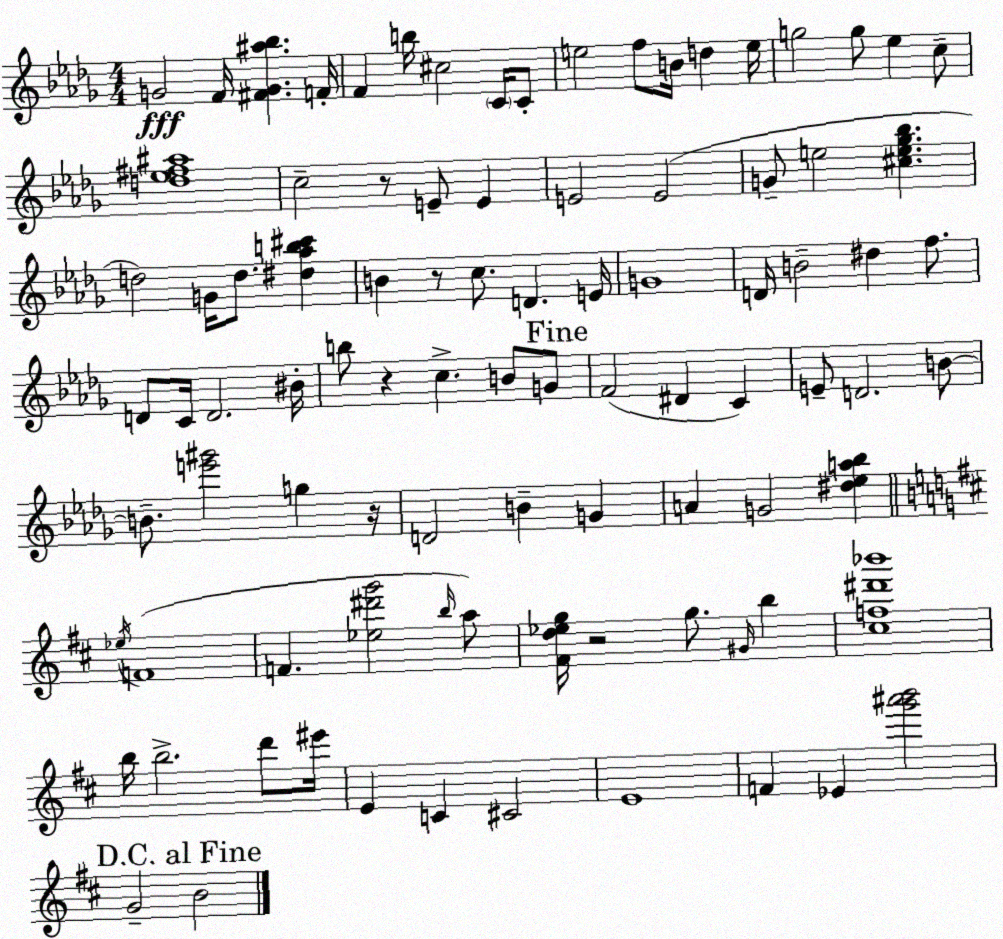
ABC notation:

X:1
T:
M:4/4
L:1/8
K:Bbm
!fff!=G4 F/2 [^F=G^ab]3 .=F/2 | F2 =b/2 ^c4 =C/2 .=C | =e4 f =B/2 =d2 =e/2 | =g4 =g e2 !tenuto!c |
[=de^f^a]8 | !tenuto!c4 z !tenuto!=E =E2 | =E4 (=E4 | !tenuto!=G =e4 [^c=e_gb]3 |
=d4) =G/2 =d3/2 [^da=b^c']2 | =B2 z c3/2 =D3 =E/2 | =G8 | =D/2 !tenuto!=B4 ^d2 f3/2 |
=D C/2 =D6 .^B/2 | =b z2 !accent!c3 =B =G "^Fine"| (F4 ^D2 C2) | !tenuto!=E =D6 =B- |
!tenuto!=B3/2 [=e'^g']4 =g2 z/2 | =D4 !tenuto!=B2 =G2 | =A2 =G4 [^de=ab]2 ||
K:Bm
{/_e/2} (=F8 | =F3 [_e^d'g']4 {b/2} a) | [Fd_eg]/2 z4 g3/2 {^G/2} b2 | [c=f^d'_b']8 |
b/2 !accent!b6 d' ^e'/2 | E2 =C2 ^C4 | E8 | =F2 _E2 [g'^a'b']4 |
!tenuto!G4 B4 "^D.C. al Fine"|]